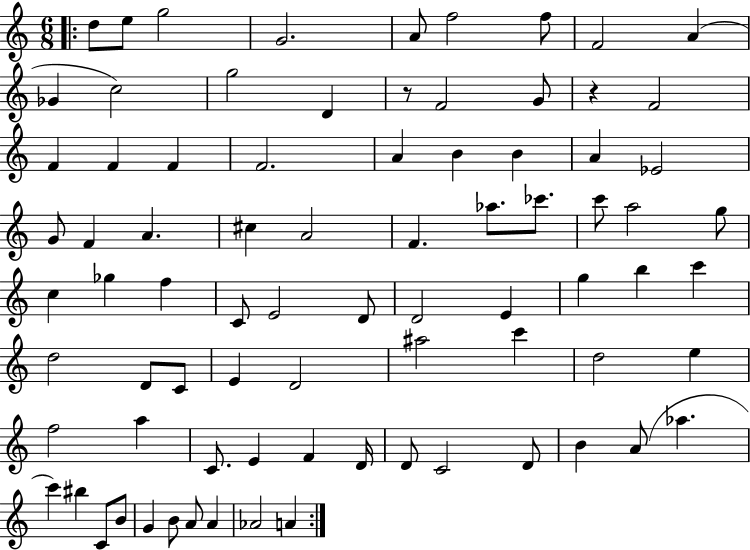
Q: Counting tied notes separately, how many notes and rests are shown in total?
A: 80